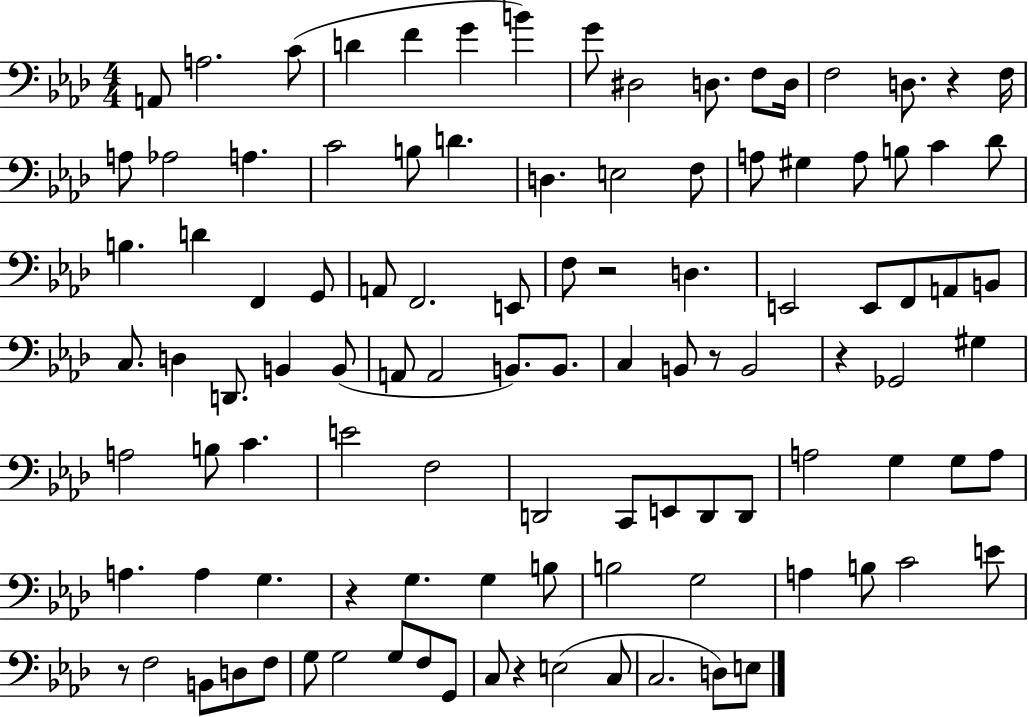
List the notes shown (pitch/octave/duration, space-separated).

A2/e A3/h. C4/e D4/q F4/q G4/q B4/q G4/e D#3/h D3/e. F3/e D3/s F3/h D3/e. R/q F3/s A3/e Ab3/h A3/q. C4/h B3/e D4/q. D3/q. E3/h F3/e A3/e G#3/q A3/e B3/e C4/q Db4/e B3/q. D4/q F2/q G2/e A2/e F2/h. E2/e F3/e R/h D3/q. E2/h E2/e F2/e A2/e B2/e C3/e. D3/q D2/e. B2/q B2/e A2/e A2/h B2/e. B2/e. C3/q B2/e R/e B2/h R/q Gb2/h G#3/q A3/h B3/e C4/q. E4/h F3/h D2/h C2/e E2/e D2/e D2/e A3/h G3/q G3/e A3/e A3/q. A3/q G3/q. R/q G3/q. G3/q B3/e B3/h G3/h A3/q B3/e C4/h E4/e R/e F3/h B2/e D3/e F3/e G3/e G3/h G3/e F3/e G2/e C3/e R/q E3/h C3/e C3/h. D3/e E3/e